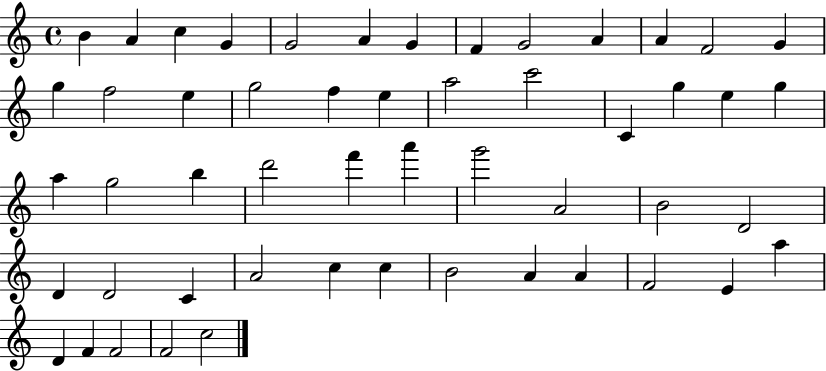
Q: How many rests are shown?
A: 0